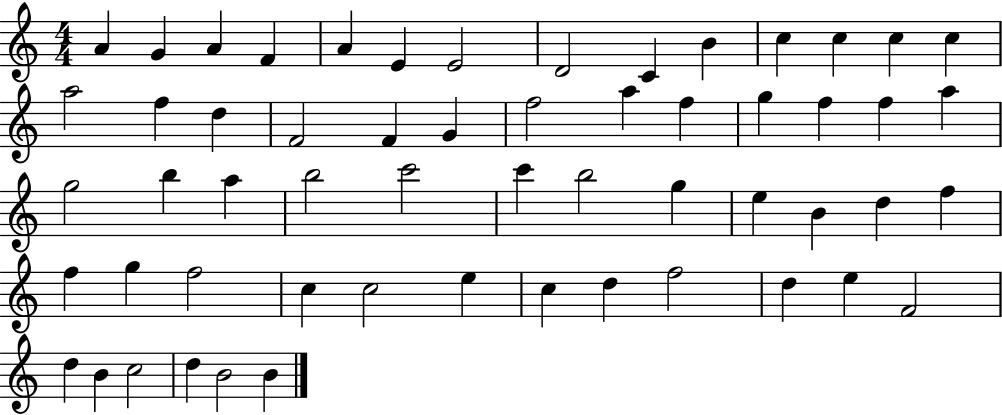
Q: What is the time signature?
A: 4/4